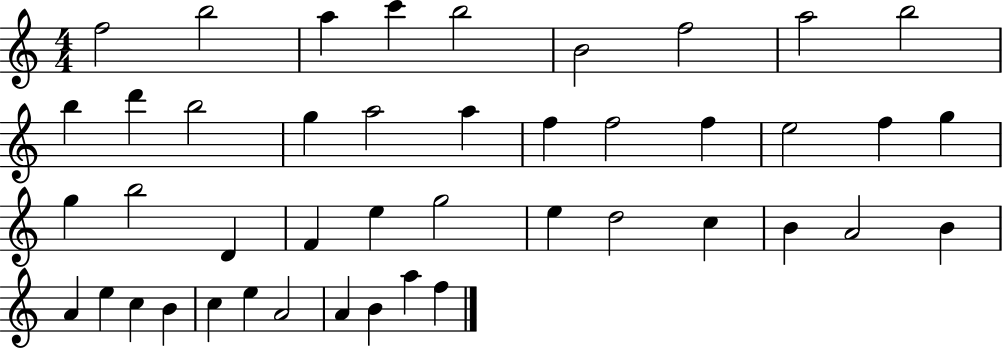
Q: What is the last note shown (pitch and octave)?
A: F5